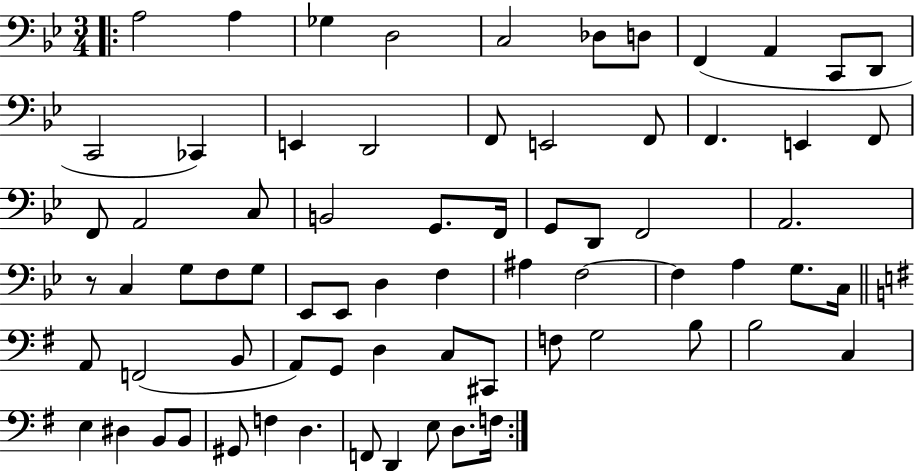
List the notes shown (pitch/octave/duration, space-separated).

A3/h A3/q Gb3/q D3/h C3/h Db3/e D3/e F2/q A2/q C2/e D2/e C2/h Cb2/q E2/q D2/h F2/e E2/h F2/e F2/q. E2/q F2/e F2/e A2/h C3/e B2/h G2/e. F2/s G2/e D2/e F2/h A2/h. R/e C3/q G3/e F3/e G3/e Eb2/e Eb2/e D3/q F3/q A#3/q F3/h F3/q A3/q G3/e. C3/s A2/e F2/h B2/e A2/e G2/e D3/q C3/e C#2/e F3/e G3/h B3/e B3/h C3/q E3/q D#3/q B2/e B2/e G#2/e F3/q D3/q. F2/e D2/q E3/e D3/e. F3/s